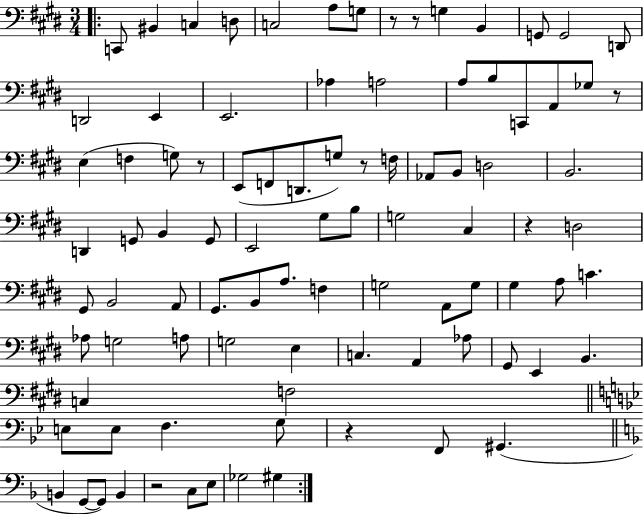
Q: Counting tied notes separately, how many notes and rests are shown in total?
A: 92